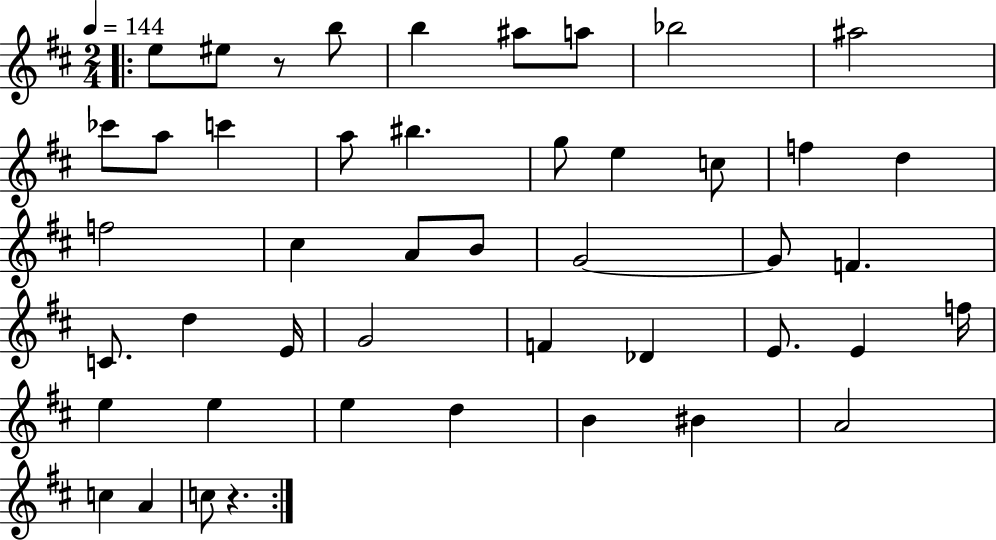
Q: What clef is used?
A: treble